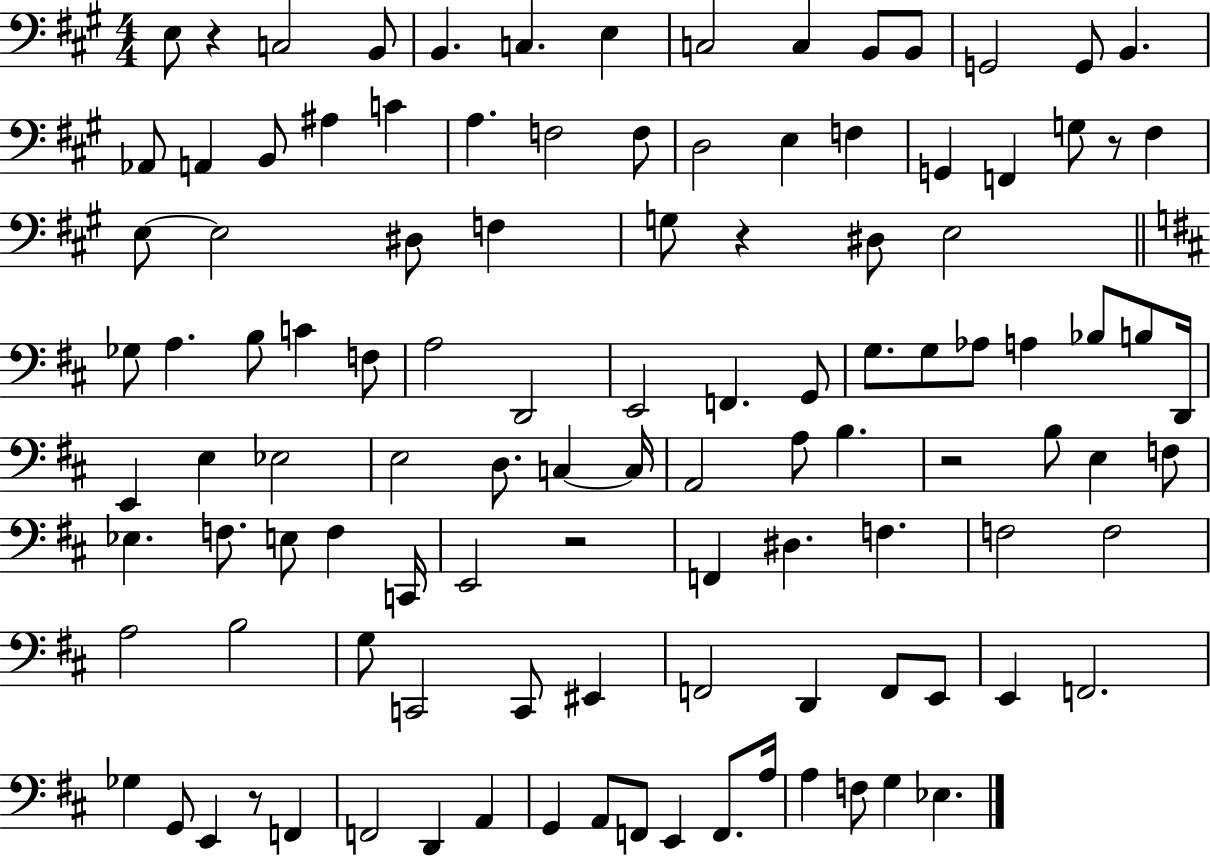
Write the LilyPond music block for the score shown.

{
  \clef bass
  \numericTimeSignature
  \time 4/4
  \key a \major
  e8 r4 c2 b,8 | b,4. c4. e4 | c2 c4 b,8 b,8 | g,2 g,8 b,4. | \break aes,8 a,4 b,8 ais4 c'4 | a4. f2 f8 | d2 e4 f4 | g,4 f,4 g8 r8 fis4 | \break e8~ e2 dis8 f4 | g8 r4 dis8 e2 | \bar "||" \break \key d \major ges8 a4. b8 c'4 f8 | a2 d,2 | e,2 f,4. g,8 | g8. g8 aes8 a4 bes8 b8 d,16 | \break e,4 e4 ees2 | e2 d8. c4~ c16 | a,2 a8 b4. | r2 b8 e4 f8 | \break ees4. f8. e8 f4 c,16 | e,2 r2 | f,4 dis4. f4. | f2 f2 | \break a2 b2 | g8 c,2 c,8 eis,4 | f,2 d,4 f,8 e,8 | e,4 f,2. | \break ges4 g,8 e,4 r8 f,4 | f,2 d,4 a,4 | g,4 a,8 f,8 e,4 f,8. a16 | a4 f8 g4 ees4. | \break \bar "|."
}